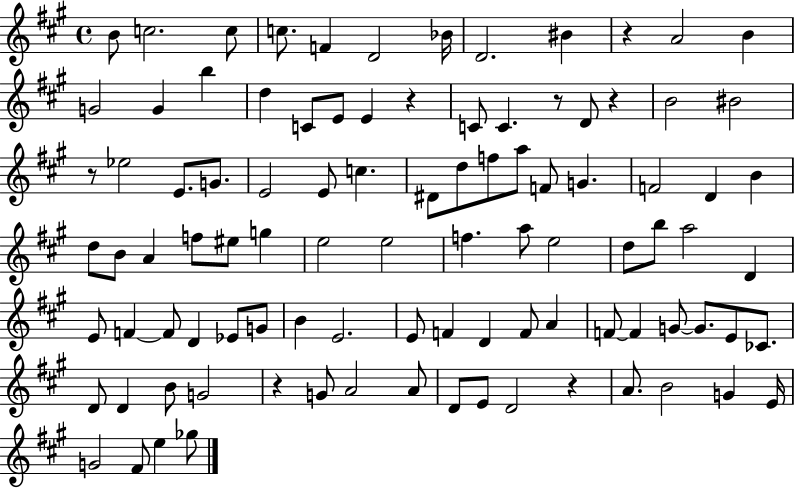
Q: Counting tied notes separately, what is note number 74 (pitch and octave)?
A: D4